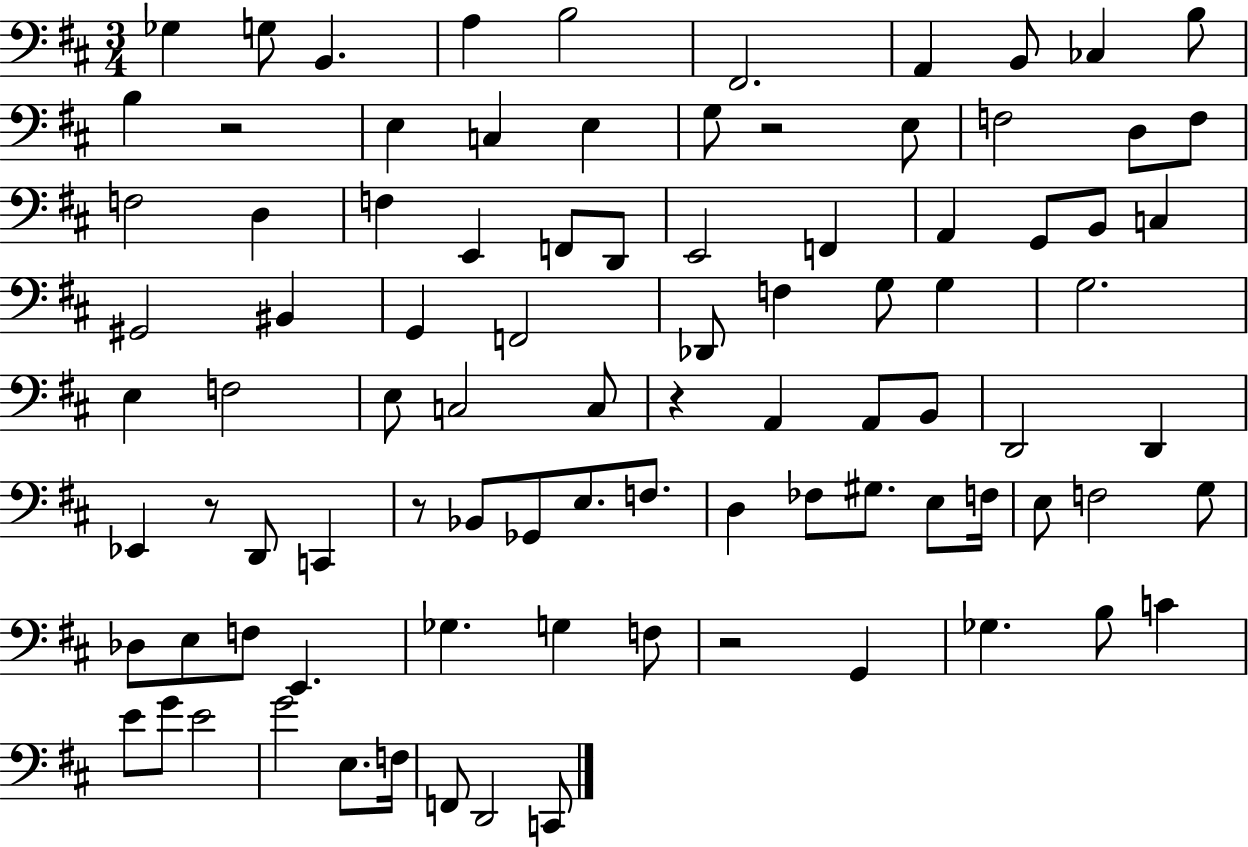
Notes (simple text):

Gb3/q G3/e B2/q. A3/q B3/h F#2/h. A2/q B2/e Cb3/q B3/e B3/q R/h E3/q C3/q E3/q G3/e R/h E3/e F3/h D3/e F3/e F3/h D3/q F3/q E2/q F2/e D2/e E2/h F2/q A2/q G2/e B2/e C3/q G#2/h B#2/q G2/q F2/h Db2/e F3/q G3/e G3/q G3/h. E3/q F3/h E3/e C3/h C3/e R/q A2/q A2/e B2/e D2/h D2/q Eb2/q R/e D2/e C2/q R/e Bb2/e Gb2/e E3/e. F3/e. D3/q Fb3/e G#3/e. E3/e F3/s E3/e F3/h G3/e Db3/e E3/e F3/e E2/q. Gb3/q. G3/q F3/e R/h G2/q Gb3/q. B3/e C4/q E4/e G4/e E4/h G4/h E3/e. F3/s F2/e D2/h C2/e